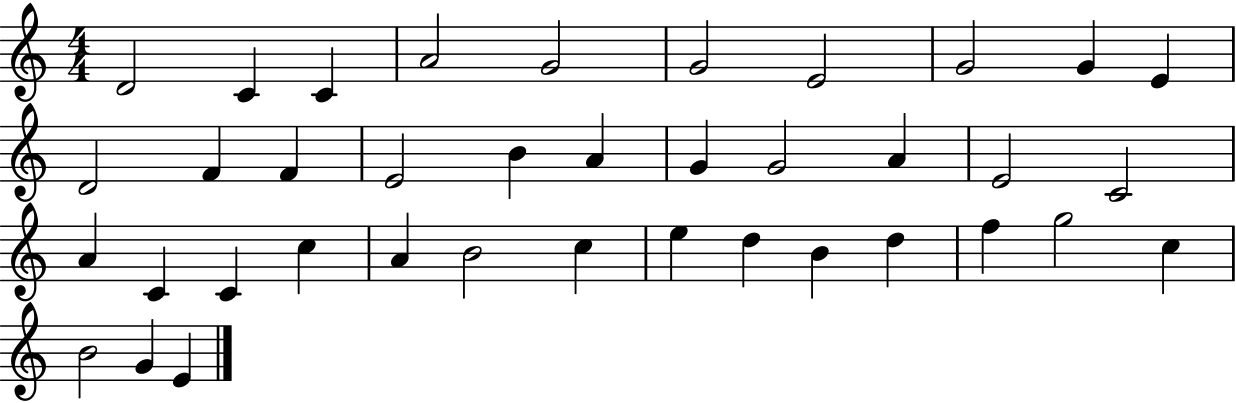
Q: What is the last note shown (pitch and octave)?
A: E4